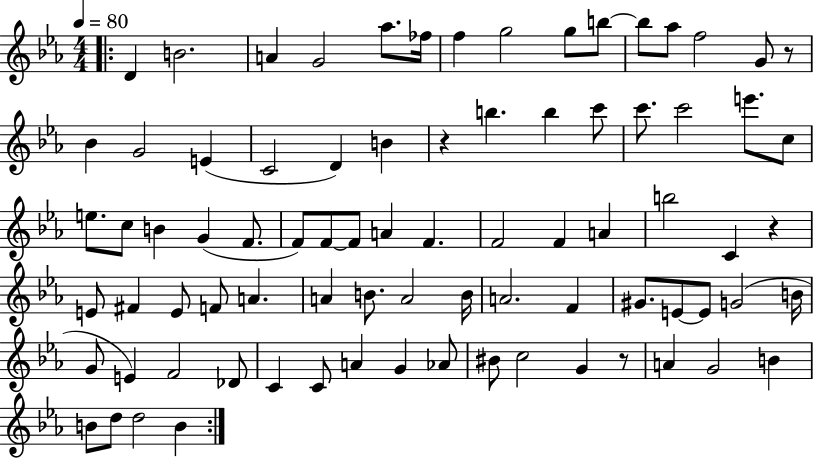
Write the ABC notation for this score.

X:1
T:
M:4/4
L:1/8
Q:1/4=80
K:Eb
|: D2 =B6 | =A2 G4 _a3/2 _f/2 | f2 g4 g =b- | =b a f4 G z |
B2 G4 (=E2 | C4 D2) =B2 | z2 =b3 =b2 c' | c'3/2 c'4 =e'3/2 c |
=e3/2 c =B2 (G2 F3/2 | F) F- F =A2 F3 | F4 F2 =A2 | =b4 C2 z2 |
=E ^F2 =E =F =A3 | =A2 =B3/2 =A4 =B/2 | =A6 F2 | ^G3/2 =E- =E (=G4 =B/2 |
G =E2) F4 _D | C2 C =A2 G2 _A | ^B c4 G2 z | =A2 G4 =B2 |
=B d d4 =B2 :|